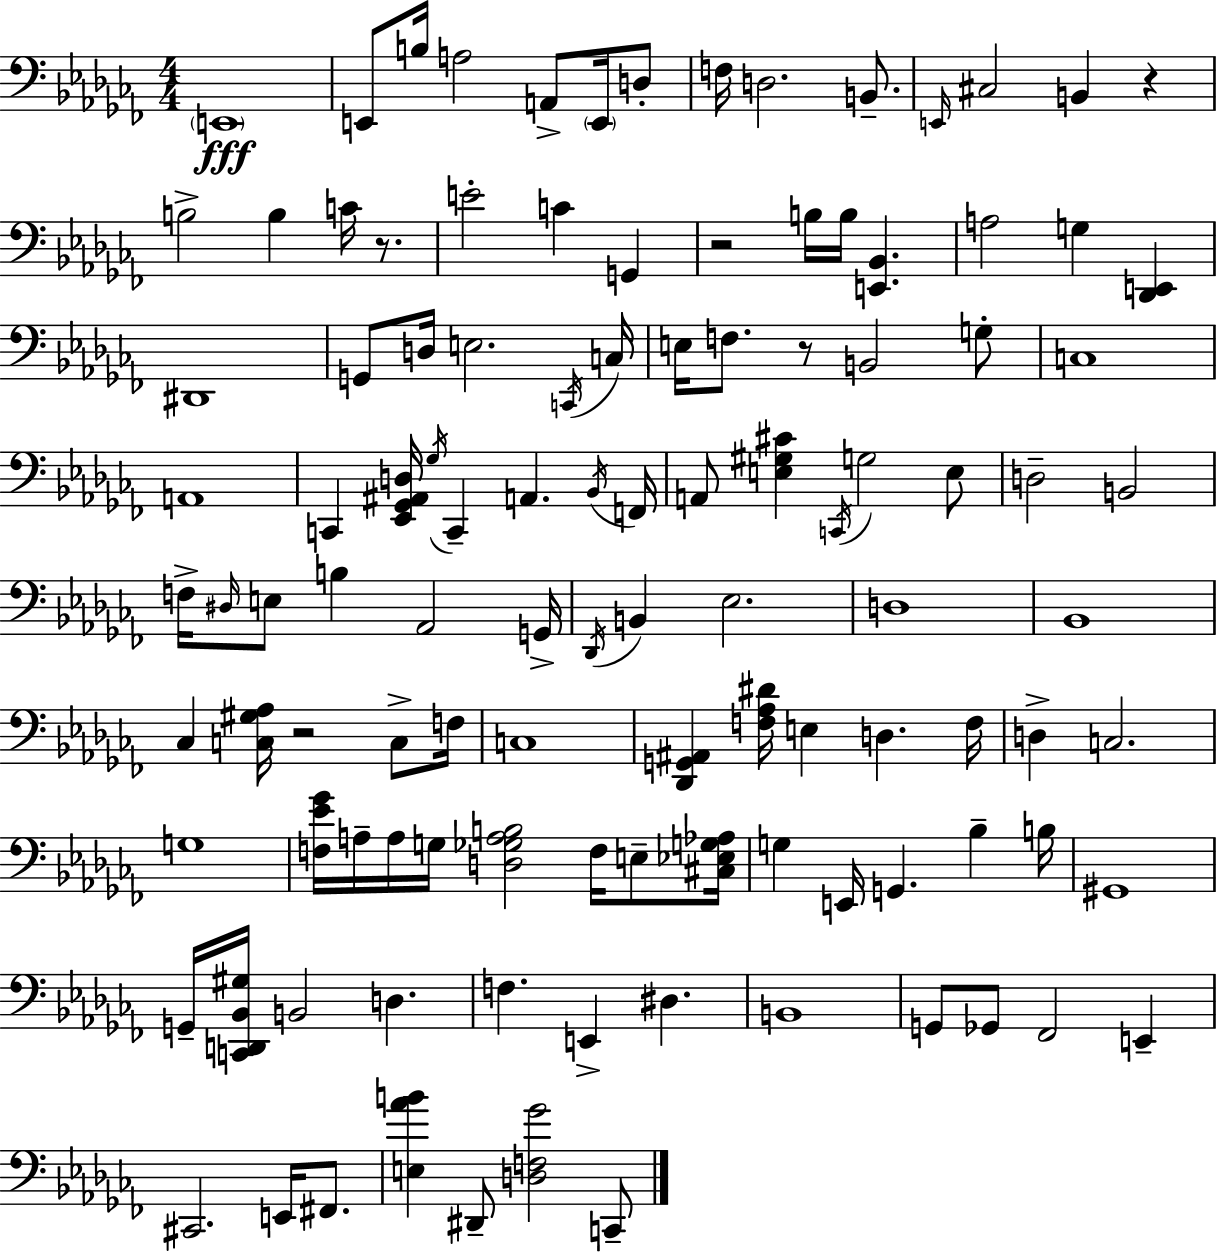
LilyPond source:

{
  \clef bass
  \numericTimeSignature
  \time 4/4
  \key aes \minor
  \parenthesize e,1\fff | e,8 b16 a2 a,8-> \parenthesize e,16 d8-. | f16 d2. b,8.-- | \grace { e,16 } cis2 b,4 r4 | \break b2-> b4 c'16 r8. | e'2-. c'4 g,4 | r2 b16 b16 <e, bes,>4. | a2 g4 <des, e,>4 | \break dis,1 | g,8 d16 e2. \acciaccatura { c,16 } c16 | e16 f8. r8 b,2 g8-. | c1 | \break a,1 | c,4 <ees, ges, ais, d>16 \acciaccatura { ges16 } c,4-- a,4. \acciaccatura { bes,16 } f,16 | a,8 <e gis cis'>4 \acciaccatura { c,16 } g2 e8 | d2-- b,2 | \break f16-> \grace { dis16 } e8 b4 aes,2 g,16-> | \acciaccatura { des,16 } b,4 ees2. | d1 | bes,1 | \break ces4 <c gis aes>16 r2 c8-> f16 | c1 | <des, g, ais,>4 <f aes dis'>16 e4 d4. f16 | d4-> c2. | \break g1 | <f ees' ges'>16 a16-- a16 g16 <d ges a b>2 f16 e8-- <cis ees g aes>16 | g4 e,16 g,4. bes4-- b16 | gis,1 | \break g,16-- <c, d, bes, gis>16 b,2 d4. | f4. e,4-> dis4. | b,1 | g,8 ges,8 fes,2 e,4-- | \break cis,2. e,16 fis,8. | <e aes' b'>4 dis,8-- <d f ges'>2 c,8-- | \bar "|."
}